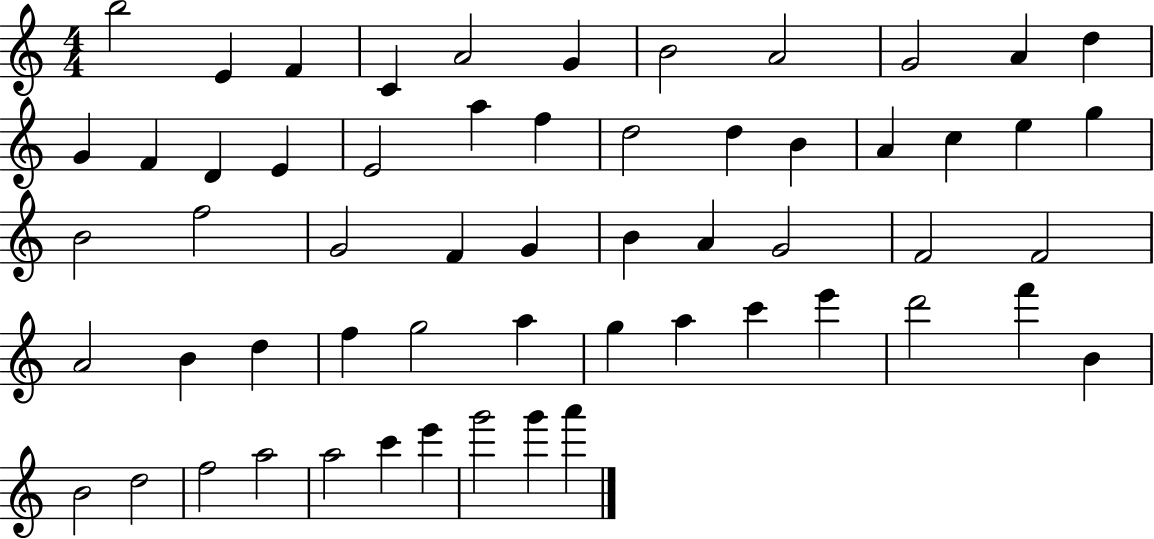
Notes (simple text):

B5/h E4/q F4/q C4/q A4/h G4/q B4/h A4/h G4/h A4/q D5/q G4/q F4/q D4/q E4/q E4/h A5/q F5/q D5/h D5/q B4/q A4/q C5/q E5/q G5/q B4/h F5/h G4/h F4/q G4/q B4/q A4/q G4/h F4/h F4/h A4/h B4/q D5/q F5/q G5/h A5/q G5/q A5/q C6/q E6/q D6/h F6/q B4/q B4/h D5/h F5/h A5/h A5/h C6/q E6/q G6/h G6/q A6/q